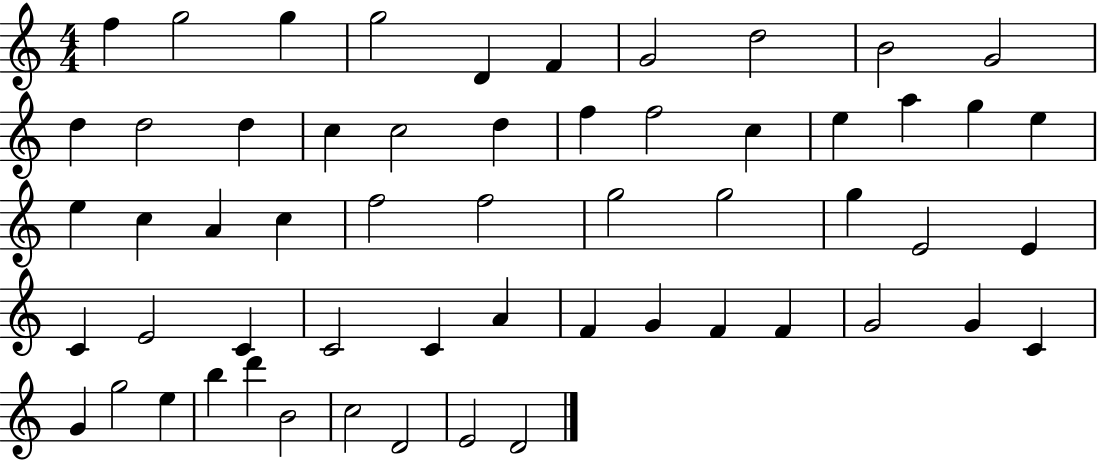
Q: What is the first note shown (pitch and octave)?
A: F5